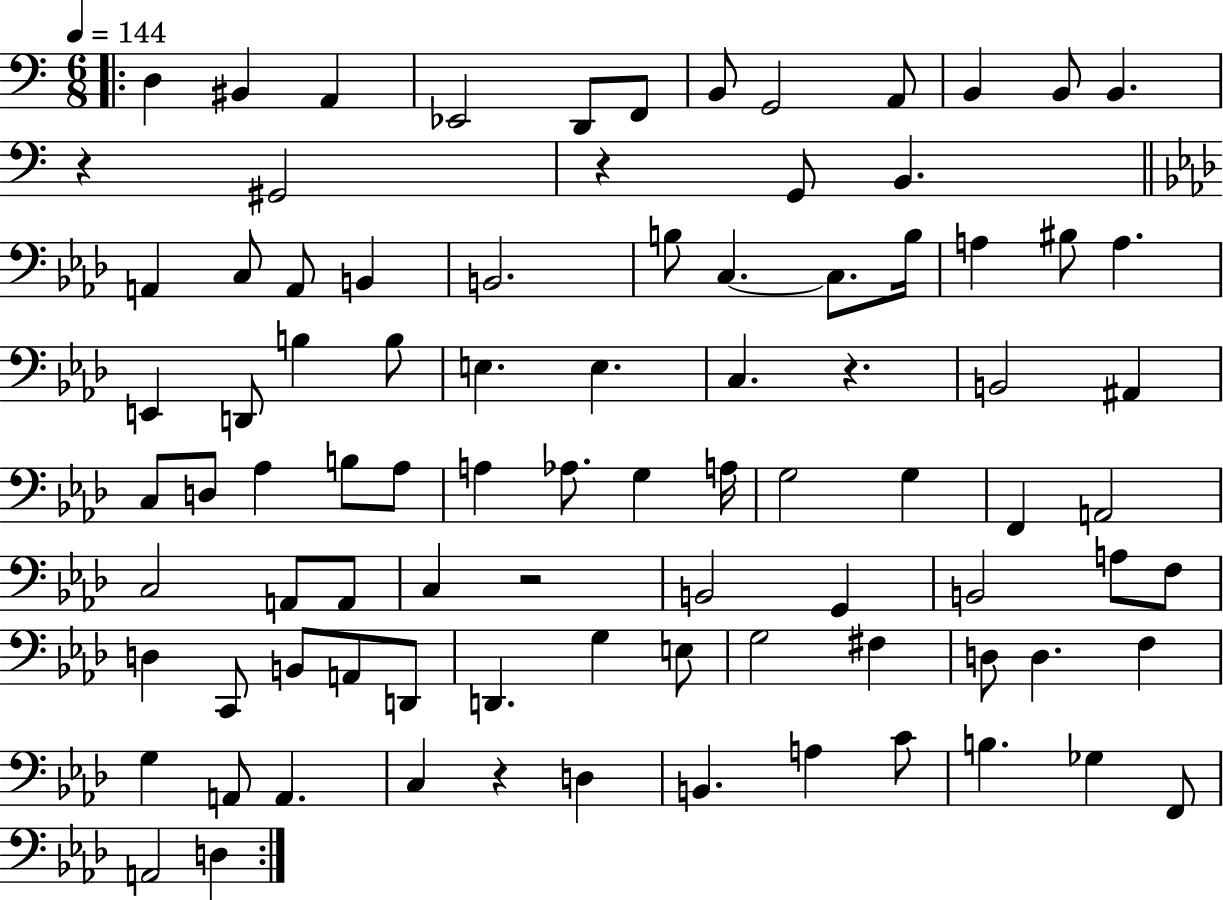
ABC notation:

X:1
T:
M:6/8
L:1/8
Q:1/4=144
K:C clef=bass
|: D,2 ^B,,2 A,,2 | _E,,4 D,, F,, | B,, G,,4 A,, | B,,2 B,, B,,3 |
z2 ^G,,4 | z2 G,, B,,3 ||
K:Ab clef=bass
=A,,2 C, =A,, =B,,2 | =B,,6 | =B, C,3- C,3/2 =B,/2 | =A,2 ^B, =A,3 |
=E,,2 =D,, =B,2 =B, | =E,3 =E,3 | C,3 z3 | =B,,4 ^A,,2 |
C, =D, A,2 =B, A, | =A,2 _A,3/2 G,2 =A,/2 | G,4 G,2 | F,,2 =A,,4 |
C,4 =A,, =A,, | C,2 z4 | =B,,4 G,,2 | =B,,4 =A, F, |
=D,2 C,, =B,, =A,, =D,, | =D,,3 G,2 =E, | G,4 ^F,2 | =D, =D,3 F,2 |
G,2 =A,, =A,,3 | C,2 z2 =D,2 | =B,,3 =A,2 C | =B,3 _G,2 F,, |
=A,,4 =D,2 :|